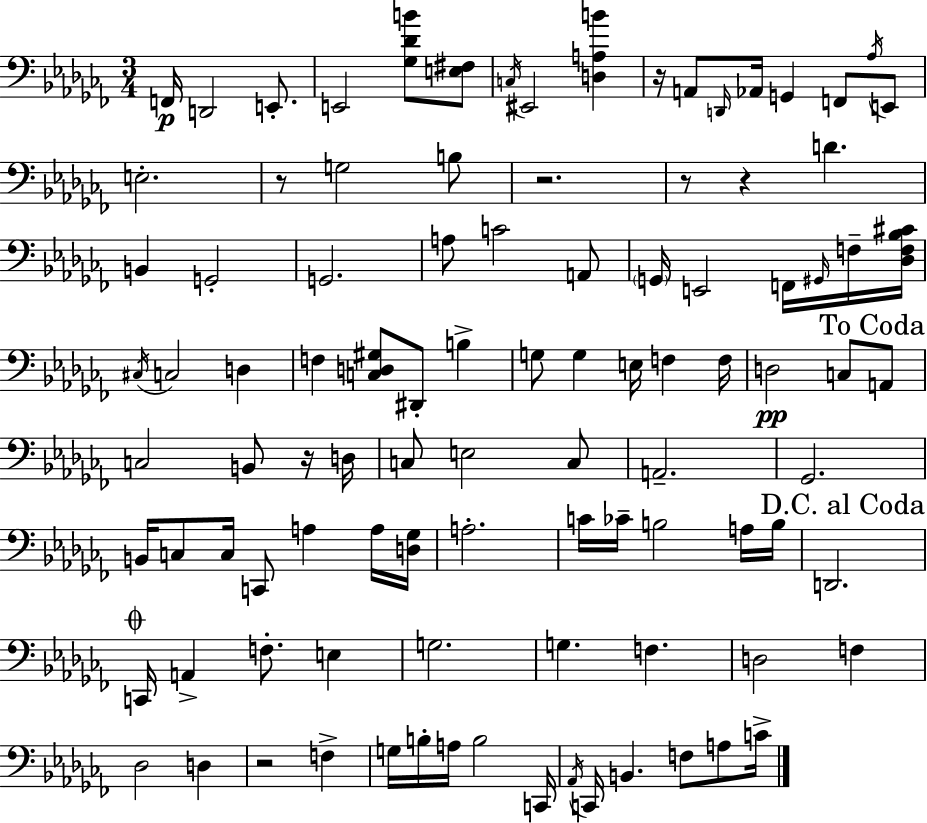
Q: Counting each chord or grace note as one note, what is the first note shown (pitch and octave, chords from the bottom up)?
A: F2